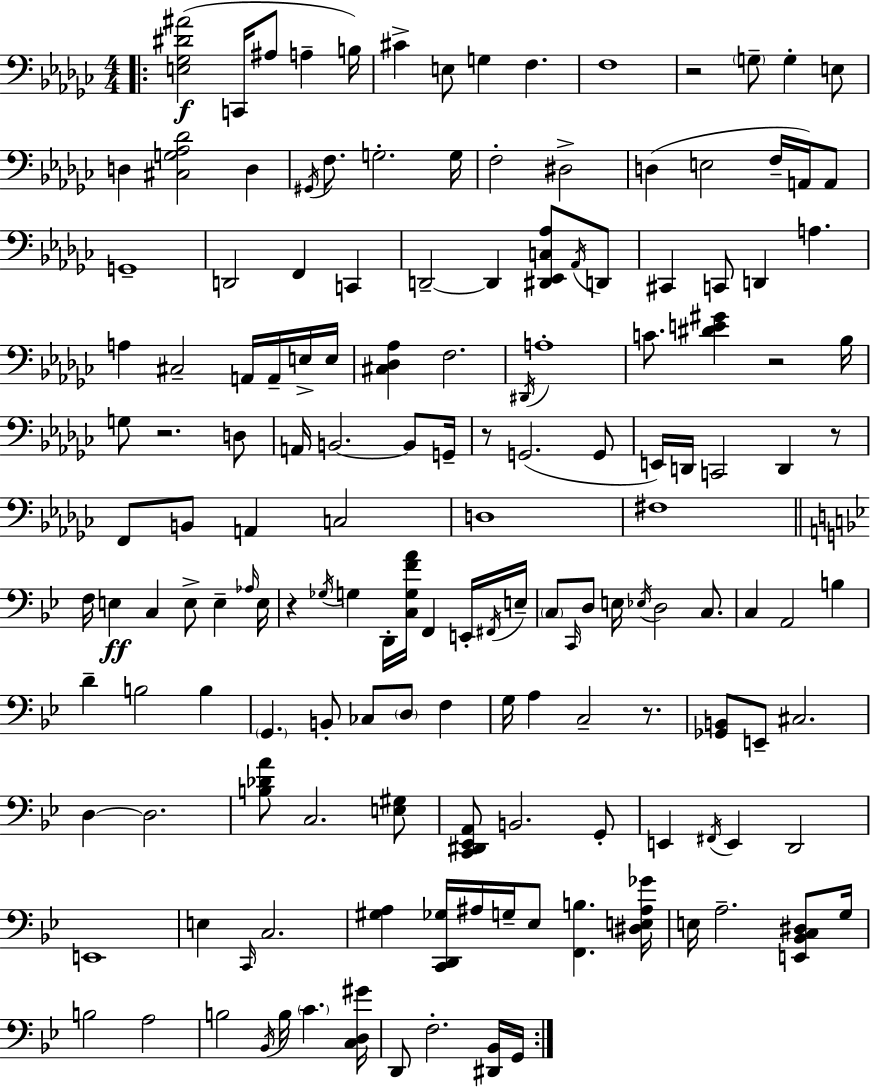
[E3,Gb3,D#4,A#4]/h C2/s A#3/e A3/q B3/s C#4/q E3/e G3/q F3/q. F3/w R/h G3/e G3/q E3/e D3/q [C#3,G3,Ab3,Db4]/h D3/q {G#2/s} F3/e. G3/h. G3/s F3/h D#3/h D3/q E3/h F3/s A2/s A2/e G2/w D2/h F2/q C2/q D2/h D2/q [D#2,Eb2,C3,Ab3]/e {Ab2/s} D2/e C#2/q C2/e D2/q A3/q. A3/q C#3/h A2/s A2/s E3/s E3/s [C#3,Db3,Ab3]/q F3/h. {D#2/s} A3/w C4/e. [D#4,E4,G#4]/q R/h Bb3/s G3/e R/h. D3/e A2/s B2/h. B2/e G2/s R/e G2/h. G2/e E2/s D2/s C2/h D2/q R/e F2/e B2/e A2/q C3/h D3/w F#3/w F3/s E3/q C3/q E3/e E3/q {Ab3/s} E3/s R/q {Gb3/s} G3/q D2/s [C3,G3,F4,A4]/s F2/q E2/s {F#2/s} E3/s C3/e {C2/s} D3/e E3/s {Eb3/s} D3/h C3/e. C3/q A2/h B3/q D4/q B3/h B3/q G2/q. B2/e Cb3/e D3/e F3/q G3/s A3/q C3/h R/e. [Gb2,B2]/e E2/e C#3/h. D3/q D3/h. [B3,Db4,A4]/e C3/h. [E3,G#3]/e [C2,D#2,Eb2,A2]/e B2/h. G2/e E2/q {F#2/s} E2/q D2/h E2/w E3/q {C2/s} C3/h. [G#3,A3]/q [C2,D2,Gb3]/s A#3/s G3/s Eb3/e [F2,B3]/q. [D#3,E3,A#3,Gb4]/s E3/s A3/h. [E2,Bb2,C3,D#3]/e G3/s B3/h A3/h B3/h {Bb2/s} B3/s C4/q. [C3,D3,G#4]/s D2/e F3/h. [D#2,Bb2]/s G2/s